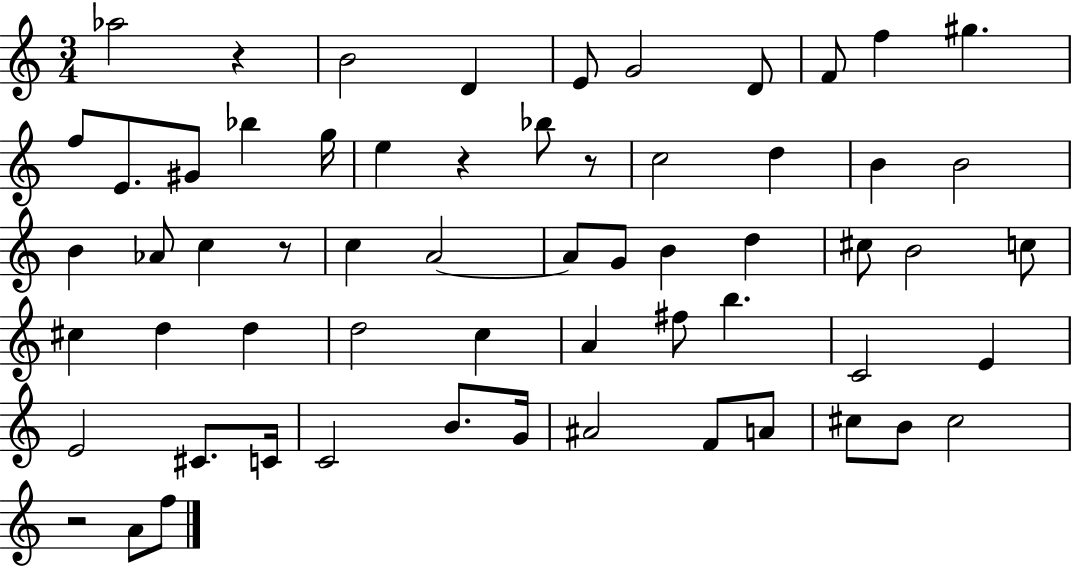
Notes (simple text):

Ab5/h R/q B4/h D4/q E4/e G4/h D4/e F4/e F5/q G#5/q. F5/e E4/e. G#4/e Bb5/q G5/s E5/q R/q Bb5/e R/e C5/h D5/q B4/q B4/h B4/q Ab4/e C5/q R/e C5/q A4/h A4/e G4/e B4/q D5/q C#5/e B4/h C5/e C#5/q D5/q D5/q D5/h C5/q A4/q F#5/e B5/q. C4/h E4/q E4/h C#4/e. C4/s C4/h B4/e. G4/s A#4/h F4/e A4/e C#5/e B4/e C#5/h R/h A4/e F5/e